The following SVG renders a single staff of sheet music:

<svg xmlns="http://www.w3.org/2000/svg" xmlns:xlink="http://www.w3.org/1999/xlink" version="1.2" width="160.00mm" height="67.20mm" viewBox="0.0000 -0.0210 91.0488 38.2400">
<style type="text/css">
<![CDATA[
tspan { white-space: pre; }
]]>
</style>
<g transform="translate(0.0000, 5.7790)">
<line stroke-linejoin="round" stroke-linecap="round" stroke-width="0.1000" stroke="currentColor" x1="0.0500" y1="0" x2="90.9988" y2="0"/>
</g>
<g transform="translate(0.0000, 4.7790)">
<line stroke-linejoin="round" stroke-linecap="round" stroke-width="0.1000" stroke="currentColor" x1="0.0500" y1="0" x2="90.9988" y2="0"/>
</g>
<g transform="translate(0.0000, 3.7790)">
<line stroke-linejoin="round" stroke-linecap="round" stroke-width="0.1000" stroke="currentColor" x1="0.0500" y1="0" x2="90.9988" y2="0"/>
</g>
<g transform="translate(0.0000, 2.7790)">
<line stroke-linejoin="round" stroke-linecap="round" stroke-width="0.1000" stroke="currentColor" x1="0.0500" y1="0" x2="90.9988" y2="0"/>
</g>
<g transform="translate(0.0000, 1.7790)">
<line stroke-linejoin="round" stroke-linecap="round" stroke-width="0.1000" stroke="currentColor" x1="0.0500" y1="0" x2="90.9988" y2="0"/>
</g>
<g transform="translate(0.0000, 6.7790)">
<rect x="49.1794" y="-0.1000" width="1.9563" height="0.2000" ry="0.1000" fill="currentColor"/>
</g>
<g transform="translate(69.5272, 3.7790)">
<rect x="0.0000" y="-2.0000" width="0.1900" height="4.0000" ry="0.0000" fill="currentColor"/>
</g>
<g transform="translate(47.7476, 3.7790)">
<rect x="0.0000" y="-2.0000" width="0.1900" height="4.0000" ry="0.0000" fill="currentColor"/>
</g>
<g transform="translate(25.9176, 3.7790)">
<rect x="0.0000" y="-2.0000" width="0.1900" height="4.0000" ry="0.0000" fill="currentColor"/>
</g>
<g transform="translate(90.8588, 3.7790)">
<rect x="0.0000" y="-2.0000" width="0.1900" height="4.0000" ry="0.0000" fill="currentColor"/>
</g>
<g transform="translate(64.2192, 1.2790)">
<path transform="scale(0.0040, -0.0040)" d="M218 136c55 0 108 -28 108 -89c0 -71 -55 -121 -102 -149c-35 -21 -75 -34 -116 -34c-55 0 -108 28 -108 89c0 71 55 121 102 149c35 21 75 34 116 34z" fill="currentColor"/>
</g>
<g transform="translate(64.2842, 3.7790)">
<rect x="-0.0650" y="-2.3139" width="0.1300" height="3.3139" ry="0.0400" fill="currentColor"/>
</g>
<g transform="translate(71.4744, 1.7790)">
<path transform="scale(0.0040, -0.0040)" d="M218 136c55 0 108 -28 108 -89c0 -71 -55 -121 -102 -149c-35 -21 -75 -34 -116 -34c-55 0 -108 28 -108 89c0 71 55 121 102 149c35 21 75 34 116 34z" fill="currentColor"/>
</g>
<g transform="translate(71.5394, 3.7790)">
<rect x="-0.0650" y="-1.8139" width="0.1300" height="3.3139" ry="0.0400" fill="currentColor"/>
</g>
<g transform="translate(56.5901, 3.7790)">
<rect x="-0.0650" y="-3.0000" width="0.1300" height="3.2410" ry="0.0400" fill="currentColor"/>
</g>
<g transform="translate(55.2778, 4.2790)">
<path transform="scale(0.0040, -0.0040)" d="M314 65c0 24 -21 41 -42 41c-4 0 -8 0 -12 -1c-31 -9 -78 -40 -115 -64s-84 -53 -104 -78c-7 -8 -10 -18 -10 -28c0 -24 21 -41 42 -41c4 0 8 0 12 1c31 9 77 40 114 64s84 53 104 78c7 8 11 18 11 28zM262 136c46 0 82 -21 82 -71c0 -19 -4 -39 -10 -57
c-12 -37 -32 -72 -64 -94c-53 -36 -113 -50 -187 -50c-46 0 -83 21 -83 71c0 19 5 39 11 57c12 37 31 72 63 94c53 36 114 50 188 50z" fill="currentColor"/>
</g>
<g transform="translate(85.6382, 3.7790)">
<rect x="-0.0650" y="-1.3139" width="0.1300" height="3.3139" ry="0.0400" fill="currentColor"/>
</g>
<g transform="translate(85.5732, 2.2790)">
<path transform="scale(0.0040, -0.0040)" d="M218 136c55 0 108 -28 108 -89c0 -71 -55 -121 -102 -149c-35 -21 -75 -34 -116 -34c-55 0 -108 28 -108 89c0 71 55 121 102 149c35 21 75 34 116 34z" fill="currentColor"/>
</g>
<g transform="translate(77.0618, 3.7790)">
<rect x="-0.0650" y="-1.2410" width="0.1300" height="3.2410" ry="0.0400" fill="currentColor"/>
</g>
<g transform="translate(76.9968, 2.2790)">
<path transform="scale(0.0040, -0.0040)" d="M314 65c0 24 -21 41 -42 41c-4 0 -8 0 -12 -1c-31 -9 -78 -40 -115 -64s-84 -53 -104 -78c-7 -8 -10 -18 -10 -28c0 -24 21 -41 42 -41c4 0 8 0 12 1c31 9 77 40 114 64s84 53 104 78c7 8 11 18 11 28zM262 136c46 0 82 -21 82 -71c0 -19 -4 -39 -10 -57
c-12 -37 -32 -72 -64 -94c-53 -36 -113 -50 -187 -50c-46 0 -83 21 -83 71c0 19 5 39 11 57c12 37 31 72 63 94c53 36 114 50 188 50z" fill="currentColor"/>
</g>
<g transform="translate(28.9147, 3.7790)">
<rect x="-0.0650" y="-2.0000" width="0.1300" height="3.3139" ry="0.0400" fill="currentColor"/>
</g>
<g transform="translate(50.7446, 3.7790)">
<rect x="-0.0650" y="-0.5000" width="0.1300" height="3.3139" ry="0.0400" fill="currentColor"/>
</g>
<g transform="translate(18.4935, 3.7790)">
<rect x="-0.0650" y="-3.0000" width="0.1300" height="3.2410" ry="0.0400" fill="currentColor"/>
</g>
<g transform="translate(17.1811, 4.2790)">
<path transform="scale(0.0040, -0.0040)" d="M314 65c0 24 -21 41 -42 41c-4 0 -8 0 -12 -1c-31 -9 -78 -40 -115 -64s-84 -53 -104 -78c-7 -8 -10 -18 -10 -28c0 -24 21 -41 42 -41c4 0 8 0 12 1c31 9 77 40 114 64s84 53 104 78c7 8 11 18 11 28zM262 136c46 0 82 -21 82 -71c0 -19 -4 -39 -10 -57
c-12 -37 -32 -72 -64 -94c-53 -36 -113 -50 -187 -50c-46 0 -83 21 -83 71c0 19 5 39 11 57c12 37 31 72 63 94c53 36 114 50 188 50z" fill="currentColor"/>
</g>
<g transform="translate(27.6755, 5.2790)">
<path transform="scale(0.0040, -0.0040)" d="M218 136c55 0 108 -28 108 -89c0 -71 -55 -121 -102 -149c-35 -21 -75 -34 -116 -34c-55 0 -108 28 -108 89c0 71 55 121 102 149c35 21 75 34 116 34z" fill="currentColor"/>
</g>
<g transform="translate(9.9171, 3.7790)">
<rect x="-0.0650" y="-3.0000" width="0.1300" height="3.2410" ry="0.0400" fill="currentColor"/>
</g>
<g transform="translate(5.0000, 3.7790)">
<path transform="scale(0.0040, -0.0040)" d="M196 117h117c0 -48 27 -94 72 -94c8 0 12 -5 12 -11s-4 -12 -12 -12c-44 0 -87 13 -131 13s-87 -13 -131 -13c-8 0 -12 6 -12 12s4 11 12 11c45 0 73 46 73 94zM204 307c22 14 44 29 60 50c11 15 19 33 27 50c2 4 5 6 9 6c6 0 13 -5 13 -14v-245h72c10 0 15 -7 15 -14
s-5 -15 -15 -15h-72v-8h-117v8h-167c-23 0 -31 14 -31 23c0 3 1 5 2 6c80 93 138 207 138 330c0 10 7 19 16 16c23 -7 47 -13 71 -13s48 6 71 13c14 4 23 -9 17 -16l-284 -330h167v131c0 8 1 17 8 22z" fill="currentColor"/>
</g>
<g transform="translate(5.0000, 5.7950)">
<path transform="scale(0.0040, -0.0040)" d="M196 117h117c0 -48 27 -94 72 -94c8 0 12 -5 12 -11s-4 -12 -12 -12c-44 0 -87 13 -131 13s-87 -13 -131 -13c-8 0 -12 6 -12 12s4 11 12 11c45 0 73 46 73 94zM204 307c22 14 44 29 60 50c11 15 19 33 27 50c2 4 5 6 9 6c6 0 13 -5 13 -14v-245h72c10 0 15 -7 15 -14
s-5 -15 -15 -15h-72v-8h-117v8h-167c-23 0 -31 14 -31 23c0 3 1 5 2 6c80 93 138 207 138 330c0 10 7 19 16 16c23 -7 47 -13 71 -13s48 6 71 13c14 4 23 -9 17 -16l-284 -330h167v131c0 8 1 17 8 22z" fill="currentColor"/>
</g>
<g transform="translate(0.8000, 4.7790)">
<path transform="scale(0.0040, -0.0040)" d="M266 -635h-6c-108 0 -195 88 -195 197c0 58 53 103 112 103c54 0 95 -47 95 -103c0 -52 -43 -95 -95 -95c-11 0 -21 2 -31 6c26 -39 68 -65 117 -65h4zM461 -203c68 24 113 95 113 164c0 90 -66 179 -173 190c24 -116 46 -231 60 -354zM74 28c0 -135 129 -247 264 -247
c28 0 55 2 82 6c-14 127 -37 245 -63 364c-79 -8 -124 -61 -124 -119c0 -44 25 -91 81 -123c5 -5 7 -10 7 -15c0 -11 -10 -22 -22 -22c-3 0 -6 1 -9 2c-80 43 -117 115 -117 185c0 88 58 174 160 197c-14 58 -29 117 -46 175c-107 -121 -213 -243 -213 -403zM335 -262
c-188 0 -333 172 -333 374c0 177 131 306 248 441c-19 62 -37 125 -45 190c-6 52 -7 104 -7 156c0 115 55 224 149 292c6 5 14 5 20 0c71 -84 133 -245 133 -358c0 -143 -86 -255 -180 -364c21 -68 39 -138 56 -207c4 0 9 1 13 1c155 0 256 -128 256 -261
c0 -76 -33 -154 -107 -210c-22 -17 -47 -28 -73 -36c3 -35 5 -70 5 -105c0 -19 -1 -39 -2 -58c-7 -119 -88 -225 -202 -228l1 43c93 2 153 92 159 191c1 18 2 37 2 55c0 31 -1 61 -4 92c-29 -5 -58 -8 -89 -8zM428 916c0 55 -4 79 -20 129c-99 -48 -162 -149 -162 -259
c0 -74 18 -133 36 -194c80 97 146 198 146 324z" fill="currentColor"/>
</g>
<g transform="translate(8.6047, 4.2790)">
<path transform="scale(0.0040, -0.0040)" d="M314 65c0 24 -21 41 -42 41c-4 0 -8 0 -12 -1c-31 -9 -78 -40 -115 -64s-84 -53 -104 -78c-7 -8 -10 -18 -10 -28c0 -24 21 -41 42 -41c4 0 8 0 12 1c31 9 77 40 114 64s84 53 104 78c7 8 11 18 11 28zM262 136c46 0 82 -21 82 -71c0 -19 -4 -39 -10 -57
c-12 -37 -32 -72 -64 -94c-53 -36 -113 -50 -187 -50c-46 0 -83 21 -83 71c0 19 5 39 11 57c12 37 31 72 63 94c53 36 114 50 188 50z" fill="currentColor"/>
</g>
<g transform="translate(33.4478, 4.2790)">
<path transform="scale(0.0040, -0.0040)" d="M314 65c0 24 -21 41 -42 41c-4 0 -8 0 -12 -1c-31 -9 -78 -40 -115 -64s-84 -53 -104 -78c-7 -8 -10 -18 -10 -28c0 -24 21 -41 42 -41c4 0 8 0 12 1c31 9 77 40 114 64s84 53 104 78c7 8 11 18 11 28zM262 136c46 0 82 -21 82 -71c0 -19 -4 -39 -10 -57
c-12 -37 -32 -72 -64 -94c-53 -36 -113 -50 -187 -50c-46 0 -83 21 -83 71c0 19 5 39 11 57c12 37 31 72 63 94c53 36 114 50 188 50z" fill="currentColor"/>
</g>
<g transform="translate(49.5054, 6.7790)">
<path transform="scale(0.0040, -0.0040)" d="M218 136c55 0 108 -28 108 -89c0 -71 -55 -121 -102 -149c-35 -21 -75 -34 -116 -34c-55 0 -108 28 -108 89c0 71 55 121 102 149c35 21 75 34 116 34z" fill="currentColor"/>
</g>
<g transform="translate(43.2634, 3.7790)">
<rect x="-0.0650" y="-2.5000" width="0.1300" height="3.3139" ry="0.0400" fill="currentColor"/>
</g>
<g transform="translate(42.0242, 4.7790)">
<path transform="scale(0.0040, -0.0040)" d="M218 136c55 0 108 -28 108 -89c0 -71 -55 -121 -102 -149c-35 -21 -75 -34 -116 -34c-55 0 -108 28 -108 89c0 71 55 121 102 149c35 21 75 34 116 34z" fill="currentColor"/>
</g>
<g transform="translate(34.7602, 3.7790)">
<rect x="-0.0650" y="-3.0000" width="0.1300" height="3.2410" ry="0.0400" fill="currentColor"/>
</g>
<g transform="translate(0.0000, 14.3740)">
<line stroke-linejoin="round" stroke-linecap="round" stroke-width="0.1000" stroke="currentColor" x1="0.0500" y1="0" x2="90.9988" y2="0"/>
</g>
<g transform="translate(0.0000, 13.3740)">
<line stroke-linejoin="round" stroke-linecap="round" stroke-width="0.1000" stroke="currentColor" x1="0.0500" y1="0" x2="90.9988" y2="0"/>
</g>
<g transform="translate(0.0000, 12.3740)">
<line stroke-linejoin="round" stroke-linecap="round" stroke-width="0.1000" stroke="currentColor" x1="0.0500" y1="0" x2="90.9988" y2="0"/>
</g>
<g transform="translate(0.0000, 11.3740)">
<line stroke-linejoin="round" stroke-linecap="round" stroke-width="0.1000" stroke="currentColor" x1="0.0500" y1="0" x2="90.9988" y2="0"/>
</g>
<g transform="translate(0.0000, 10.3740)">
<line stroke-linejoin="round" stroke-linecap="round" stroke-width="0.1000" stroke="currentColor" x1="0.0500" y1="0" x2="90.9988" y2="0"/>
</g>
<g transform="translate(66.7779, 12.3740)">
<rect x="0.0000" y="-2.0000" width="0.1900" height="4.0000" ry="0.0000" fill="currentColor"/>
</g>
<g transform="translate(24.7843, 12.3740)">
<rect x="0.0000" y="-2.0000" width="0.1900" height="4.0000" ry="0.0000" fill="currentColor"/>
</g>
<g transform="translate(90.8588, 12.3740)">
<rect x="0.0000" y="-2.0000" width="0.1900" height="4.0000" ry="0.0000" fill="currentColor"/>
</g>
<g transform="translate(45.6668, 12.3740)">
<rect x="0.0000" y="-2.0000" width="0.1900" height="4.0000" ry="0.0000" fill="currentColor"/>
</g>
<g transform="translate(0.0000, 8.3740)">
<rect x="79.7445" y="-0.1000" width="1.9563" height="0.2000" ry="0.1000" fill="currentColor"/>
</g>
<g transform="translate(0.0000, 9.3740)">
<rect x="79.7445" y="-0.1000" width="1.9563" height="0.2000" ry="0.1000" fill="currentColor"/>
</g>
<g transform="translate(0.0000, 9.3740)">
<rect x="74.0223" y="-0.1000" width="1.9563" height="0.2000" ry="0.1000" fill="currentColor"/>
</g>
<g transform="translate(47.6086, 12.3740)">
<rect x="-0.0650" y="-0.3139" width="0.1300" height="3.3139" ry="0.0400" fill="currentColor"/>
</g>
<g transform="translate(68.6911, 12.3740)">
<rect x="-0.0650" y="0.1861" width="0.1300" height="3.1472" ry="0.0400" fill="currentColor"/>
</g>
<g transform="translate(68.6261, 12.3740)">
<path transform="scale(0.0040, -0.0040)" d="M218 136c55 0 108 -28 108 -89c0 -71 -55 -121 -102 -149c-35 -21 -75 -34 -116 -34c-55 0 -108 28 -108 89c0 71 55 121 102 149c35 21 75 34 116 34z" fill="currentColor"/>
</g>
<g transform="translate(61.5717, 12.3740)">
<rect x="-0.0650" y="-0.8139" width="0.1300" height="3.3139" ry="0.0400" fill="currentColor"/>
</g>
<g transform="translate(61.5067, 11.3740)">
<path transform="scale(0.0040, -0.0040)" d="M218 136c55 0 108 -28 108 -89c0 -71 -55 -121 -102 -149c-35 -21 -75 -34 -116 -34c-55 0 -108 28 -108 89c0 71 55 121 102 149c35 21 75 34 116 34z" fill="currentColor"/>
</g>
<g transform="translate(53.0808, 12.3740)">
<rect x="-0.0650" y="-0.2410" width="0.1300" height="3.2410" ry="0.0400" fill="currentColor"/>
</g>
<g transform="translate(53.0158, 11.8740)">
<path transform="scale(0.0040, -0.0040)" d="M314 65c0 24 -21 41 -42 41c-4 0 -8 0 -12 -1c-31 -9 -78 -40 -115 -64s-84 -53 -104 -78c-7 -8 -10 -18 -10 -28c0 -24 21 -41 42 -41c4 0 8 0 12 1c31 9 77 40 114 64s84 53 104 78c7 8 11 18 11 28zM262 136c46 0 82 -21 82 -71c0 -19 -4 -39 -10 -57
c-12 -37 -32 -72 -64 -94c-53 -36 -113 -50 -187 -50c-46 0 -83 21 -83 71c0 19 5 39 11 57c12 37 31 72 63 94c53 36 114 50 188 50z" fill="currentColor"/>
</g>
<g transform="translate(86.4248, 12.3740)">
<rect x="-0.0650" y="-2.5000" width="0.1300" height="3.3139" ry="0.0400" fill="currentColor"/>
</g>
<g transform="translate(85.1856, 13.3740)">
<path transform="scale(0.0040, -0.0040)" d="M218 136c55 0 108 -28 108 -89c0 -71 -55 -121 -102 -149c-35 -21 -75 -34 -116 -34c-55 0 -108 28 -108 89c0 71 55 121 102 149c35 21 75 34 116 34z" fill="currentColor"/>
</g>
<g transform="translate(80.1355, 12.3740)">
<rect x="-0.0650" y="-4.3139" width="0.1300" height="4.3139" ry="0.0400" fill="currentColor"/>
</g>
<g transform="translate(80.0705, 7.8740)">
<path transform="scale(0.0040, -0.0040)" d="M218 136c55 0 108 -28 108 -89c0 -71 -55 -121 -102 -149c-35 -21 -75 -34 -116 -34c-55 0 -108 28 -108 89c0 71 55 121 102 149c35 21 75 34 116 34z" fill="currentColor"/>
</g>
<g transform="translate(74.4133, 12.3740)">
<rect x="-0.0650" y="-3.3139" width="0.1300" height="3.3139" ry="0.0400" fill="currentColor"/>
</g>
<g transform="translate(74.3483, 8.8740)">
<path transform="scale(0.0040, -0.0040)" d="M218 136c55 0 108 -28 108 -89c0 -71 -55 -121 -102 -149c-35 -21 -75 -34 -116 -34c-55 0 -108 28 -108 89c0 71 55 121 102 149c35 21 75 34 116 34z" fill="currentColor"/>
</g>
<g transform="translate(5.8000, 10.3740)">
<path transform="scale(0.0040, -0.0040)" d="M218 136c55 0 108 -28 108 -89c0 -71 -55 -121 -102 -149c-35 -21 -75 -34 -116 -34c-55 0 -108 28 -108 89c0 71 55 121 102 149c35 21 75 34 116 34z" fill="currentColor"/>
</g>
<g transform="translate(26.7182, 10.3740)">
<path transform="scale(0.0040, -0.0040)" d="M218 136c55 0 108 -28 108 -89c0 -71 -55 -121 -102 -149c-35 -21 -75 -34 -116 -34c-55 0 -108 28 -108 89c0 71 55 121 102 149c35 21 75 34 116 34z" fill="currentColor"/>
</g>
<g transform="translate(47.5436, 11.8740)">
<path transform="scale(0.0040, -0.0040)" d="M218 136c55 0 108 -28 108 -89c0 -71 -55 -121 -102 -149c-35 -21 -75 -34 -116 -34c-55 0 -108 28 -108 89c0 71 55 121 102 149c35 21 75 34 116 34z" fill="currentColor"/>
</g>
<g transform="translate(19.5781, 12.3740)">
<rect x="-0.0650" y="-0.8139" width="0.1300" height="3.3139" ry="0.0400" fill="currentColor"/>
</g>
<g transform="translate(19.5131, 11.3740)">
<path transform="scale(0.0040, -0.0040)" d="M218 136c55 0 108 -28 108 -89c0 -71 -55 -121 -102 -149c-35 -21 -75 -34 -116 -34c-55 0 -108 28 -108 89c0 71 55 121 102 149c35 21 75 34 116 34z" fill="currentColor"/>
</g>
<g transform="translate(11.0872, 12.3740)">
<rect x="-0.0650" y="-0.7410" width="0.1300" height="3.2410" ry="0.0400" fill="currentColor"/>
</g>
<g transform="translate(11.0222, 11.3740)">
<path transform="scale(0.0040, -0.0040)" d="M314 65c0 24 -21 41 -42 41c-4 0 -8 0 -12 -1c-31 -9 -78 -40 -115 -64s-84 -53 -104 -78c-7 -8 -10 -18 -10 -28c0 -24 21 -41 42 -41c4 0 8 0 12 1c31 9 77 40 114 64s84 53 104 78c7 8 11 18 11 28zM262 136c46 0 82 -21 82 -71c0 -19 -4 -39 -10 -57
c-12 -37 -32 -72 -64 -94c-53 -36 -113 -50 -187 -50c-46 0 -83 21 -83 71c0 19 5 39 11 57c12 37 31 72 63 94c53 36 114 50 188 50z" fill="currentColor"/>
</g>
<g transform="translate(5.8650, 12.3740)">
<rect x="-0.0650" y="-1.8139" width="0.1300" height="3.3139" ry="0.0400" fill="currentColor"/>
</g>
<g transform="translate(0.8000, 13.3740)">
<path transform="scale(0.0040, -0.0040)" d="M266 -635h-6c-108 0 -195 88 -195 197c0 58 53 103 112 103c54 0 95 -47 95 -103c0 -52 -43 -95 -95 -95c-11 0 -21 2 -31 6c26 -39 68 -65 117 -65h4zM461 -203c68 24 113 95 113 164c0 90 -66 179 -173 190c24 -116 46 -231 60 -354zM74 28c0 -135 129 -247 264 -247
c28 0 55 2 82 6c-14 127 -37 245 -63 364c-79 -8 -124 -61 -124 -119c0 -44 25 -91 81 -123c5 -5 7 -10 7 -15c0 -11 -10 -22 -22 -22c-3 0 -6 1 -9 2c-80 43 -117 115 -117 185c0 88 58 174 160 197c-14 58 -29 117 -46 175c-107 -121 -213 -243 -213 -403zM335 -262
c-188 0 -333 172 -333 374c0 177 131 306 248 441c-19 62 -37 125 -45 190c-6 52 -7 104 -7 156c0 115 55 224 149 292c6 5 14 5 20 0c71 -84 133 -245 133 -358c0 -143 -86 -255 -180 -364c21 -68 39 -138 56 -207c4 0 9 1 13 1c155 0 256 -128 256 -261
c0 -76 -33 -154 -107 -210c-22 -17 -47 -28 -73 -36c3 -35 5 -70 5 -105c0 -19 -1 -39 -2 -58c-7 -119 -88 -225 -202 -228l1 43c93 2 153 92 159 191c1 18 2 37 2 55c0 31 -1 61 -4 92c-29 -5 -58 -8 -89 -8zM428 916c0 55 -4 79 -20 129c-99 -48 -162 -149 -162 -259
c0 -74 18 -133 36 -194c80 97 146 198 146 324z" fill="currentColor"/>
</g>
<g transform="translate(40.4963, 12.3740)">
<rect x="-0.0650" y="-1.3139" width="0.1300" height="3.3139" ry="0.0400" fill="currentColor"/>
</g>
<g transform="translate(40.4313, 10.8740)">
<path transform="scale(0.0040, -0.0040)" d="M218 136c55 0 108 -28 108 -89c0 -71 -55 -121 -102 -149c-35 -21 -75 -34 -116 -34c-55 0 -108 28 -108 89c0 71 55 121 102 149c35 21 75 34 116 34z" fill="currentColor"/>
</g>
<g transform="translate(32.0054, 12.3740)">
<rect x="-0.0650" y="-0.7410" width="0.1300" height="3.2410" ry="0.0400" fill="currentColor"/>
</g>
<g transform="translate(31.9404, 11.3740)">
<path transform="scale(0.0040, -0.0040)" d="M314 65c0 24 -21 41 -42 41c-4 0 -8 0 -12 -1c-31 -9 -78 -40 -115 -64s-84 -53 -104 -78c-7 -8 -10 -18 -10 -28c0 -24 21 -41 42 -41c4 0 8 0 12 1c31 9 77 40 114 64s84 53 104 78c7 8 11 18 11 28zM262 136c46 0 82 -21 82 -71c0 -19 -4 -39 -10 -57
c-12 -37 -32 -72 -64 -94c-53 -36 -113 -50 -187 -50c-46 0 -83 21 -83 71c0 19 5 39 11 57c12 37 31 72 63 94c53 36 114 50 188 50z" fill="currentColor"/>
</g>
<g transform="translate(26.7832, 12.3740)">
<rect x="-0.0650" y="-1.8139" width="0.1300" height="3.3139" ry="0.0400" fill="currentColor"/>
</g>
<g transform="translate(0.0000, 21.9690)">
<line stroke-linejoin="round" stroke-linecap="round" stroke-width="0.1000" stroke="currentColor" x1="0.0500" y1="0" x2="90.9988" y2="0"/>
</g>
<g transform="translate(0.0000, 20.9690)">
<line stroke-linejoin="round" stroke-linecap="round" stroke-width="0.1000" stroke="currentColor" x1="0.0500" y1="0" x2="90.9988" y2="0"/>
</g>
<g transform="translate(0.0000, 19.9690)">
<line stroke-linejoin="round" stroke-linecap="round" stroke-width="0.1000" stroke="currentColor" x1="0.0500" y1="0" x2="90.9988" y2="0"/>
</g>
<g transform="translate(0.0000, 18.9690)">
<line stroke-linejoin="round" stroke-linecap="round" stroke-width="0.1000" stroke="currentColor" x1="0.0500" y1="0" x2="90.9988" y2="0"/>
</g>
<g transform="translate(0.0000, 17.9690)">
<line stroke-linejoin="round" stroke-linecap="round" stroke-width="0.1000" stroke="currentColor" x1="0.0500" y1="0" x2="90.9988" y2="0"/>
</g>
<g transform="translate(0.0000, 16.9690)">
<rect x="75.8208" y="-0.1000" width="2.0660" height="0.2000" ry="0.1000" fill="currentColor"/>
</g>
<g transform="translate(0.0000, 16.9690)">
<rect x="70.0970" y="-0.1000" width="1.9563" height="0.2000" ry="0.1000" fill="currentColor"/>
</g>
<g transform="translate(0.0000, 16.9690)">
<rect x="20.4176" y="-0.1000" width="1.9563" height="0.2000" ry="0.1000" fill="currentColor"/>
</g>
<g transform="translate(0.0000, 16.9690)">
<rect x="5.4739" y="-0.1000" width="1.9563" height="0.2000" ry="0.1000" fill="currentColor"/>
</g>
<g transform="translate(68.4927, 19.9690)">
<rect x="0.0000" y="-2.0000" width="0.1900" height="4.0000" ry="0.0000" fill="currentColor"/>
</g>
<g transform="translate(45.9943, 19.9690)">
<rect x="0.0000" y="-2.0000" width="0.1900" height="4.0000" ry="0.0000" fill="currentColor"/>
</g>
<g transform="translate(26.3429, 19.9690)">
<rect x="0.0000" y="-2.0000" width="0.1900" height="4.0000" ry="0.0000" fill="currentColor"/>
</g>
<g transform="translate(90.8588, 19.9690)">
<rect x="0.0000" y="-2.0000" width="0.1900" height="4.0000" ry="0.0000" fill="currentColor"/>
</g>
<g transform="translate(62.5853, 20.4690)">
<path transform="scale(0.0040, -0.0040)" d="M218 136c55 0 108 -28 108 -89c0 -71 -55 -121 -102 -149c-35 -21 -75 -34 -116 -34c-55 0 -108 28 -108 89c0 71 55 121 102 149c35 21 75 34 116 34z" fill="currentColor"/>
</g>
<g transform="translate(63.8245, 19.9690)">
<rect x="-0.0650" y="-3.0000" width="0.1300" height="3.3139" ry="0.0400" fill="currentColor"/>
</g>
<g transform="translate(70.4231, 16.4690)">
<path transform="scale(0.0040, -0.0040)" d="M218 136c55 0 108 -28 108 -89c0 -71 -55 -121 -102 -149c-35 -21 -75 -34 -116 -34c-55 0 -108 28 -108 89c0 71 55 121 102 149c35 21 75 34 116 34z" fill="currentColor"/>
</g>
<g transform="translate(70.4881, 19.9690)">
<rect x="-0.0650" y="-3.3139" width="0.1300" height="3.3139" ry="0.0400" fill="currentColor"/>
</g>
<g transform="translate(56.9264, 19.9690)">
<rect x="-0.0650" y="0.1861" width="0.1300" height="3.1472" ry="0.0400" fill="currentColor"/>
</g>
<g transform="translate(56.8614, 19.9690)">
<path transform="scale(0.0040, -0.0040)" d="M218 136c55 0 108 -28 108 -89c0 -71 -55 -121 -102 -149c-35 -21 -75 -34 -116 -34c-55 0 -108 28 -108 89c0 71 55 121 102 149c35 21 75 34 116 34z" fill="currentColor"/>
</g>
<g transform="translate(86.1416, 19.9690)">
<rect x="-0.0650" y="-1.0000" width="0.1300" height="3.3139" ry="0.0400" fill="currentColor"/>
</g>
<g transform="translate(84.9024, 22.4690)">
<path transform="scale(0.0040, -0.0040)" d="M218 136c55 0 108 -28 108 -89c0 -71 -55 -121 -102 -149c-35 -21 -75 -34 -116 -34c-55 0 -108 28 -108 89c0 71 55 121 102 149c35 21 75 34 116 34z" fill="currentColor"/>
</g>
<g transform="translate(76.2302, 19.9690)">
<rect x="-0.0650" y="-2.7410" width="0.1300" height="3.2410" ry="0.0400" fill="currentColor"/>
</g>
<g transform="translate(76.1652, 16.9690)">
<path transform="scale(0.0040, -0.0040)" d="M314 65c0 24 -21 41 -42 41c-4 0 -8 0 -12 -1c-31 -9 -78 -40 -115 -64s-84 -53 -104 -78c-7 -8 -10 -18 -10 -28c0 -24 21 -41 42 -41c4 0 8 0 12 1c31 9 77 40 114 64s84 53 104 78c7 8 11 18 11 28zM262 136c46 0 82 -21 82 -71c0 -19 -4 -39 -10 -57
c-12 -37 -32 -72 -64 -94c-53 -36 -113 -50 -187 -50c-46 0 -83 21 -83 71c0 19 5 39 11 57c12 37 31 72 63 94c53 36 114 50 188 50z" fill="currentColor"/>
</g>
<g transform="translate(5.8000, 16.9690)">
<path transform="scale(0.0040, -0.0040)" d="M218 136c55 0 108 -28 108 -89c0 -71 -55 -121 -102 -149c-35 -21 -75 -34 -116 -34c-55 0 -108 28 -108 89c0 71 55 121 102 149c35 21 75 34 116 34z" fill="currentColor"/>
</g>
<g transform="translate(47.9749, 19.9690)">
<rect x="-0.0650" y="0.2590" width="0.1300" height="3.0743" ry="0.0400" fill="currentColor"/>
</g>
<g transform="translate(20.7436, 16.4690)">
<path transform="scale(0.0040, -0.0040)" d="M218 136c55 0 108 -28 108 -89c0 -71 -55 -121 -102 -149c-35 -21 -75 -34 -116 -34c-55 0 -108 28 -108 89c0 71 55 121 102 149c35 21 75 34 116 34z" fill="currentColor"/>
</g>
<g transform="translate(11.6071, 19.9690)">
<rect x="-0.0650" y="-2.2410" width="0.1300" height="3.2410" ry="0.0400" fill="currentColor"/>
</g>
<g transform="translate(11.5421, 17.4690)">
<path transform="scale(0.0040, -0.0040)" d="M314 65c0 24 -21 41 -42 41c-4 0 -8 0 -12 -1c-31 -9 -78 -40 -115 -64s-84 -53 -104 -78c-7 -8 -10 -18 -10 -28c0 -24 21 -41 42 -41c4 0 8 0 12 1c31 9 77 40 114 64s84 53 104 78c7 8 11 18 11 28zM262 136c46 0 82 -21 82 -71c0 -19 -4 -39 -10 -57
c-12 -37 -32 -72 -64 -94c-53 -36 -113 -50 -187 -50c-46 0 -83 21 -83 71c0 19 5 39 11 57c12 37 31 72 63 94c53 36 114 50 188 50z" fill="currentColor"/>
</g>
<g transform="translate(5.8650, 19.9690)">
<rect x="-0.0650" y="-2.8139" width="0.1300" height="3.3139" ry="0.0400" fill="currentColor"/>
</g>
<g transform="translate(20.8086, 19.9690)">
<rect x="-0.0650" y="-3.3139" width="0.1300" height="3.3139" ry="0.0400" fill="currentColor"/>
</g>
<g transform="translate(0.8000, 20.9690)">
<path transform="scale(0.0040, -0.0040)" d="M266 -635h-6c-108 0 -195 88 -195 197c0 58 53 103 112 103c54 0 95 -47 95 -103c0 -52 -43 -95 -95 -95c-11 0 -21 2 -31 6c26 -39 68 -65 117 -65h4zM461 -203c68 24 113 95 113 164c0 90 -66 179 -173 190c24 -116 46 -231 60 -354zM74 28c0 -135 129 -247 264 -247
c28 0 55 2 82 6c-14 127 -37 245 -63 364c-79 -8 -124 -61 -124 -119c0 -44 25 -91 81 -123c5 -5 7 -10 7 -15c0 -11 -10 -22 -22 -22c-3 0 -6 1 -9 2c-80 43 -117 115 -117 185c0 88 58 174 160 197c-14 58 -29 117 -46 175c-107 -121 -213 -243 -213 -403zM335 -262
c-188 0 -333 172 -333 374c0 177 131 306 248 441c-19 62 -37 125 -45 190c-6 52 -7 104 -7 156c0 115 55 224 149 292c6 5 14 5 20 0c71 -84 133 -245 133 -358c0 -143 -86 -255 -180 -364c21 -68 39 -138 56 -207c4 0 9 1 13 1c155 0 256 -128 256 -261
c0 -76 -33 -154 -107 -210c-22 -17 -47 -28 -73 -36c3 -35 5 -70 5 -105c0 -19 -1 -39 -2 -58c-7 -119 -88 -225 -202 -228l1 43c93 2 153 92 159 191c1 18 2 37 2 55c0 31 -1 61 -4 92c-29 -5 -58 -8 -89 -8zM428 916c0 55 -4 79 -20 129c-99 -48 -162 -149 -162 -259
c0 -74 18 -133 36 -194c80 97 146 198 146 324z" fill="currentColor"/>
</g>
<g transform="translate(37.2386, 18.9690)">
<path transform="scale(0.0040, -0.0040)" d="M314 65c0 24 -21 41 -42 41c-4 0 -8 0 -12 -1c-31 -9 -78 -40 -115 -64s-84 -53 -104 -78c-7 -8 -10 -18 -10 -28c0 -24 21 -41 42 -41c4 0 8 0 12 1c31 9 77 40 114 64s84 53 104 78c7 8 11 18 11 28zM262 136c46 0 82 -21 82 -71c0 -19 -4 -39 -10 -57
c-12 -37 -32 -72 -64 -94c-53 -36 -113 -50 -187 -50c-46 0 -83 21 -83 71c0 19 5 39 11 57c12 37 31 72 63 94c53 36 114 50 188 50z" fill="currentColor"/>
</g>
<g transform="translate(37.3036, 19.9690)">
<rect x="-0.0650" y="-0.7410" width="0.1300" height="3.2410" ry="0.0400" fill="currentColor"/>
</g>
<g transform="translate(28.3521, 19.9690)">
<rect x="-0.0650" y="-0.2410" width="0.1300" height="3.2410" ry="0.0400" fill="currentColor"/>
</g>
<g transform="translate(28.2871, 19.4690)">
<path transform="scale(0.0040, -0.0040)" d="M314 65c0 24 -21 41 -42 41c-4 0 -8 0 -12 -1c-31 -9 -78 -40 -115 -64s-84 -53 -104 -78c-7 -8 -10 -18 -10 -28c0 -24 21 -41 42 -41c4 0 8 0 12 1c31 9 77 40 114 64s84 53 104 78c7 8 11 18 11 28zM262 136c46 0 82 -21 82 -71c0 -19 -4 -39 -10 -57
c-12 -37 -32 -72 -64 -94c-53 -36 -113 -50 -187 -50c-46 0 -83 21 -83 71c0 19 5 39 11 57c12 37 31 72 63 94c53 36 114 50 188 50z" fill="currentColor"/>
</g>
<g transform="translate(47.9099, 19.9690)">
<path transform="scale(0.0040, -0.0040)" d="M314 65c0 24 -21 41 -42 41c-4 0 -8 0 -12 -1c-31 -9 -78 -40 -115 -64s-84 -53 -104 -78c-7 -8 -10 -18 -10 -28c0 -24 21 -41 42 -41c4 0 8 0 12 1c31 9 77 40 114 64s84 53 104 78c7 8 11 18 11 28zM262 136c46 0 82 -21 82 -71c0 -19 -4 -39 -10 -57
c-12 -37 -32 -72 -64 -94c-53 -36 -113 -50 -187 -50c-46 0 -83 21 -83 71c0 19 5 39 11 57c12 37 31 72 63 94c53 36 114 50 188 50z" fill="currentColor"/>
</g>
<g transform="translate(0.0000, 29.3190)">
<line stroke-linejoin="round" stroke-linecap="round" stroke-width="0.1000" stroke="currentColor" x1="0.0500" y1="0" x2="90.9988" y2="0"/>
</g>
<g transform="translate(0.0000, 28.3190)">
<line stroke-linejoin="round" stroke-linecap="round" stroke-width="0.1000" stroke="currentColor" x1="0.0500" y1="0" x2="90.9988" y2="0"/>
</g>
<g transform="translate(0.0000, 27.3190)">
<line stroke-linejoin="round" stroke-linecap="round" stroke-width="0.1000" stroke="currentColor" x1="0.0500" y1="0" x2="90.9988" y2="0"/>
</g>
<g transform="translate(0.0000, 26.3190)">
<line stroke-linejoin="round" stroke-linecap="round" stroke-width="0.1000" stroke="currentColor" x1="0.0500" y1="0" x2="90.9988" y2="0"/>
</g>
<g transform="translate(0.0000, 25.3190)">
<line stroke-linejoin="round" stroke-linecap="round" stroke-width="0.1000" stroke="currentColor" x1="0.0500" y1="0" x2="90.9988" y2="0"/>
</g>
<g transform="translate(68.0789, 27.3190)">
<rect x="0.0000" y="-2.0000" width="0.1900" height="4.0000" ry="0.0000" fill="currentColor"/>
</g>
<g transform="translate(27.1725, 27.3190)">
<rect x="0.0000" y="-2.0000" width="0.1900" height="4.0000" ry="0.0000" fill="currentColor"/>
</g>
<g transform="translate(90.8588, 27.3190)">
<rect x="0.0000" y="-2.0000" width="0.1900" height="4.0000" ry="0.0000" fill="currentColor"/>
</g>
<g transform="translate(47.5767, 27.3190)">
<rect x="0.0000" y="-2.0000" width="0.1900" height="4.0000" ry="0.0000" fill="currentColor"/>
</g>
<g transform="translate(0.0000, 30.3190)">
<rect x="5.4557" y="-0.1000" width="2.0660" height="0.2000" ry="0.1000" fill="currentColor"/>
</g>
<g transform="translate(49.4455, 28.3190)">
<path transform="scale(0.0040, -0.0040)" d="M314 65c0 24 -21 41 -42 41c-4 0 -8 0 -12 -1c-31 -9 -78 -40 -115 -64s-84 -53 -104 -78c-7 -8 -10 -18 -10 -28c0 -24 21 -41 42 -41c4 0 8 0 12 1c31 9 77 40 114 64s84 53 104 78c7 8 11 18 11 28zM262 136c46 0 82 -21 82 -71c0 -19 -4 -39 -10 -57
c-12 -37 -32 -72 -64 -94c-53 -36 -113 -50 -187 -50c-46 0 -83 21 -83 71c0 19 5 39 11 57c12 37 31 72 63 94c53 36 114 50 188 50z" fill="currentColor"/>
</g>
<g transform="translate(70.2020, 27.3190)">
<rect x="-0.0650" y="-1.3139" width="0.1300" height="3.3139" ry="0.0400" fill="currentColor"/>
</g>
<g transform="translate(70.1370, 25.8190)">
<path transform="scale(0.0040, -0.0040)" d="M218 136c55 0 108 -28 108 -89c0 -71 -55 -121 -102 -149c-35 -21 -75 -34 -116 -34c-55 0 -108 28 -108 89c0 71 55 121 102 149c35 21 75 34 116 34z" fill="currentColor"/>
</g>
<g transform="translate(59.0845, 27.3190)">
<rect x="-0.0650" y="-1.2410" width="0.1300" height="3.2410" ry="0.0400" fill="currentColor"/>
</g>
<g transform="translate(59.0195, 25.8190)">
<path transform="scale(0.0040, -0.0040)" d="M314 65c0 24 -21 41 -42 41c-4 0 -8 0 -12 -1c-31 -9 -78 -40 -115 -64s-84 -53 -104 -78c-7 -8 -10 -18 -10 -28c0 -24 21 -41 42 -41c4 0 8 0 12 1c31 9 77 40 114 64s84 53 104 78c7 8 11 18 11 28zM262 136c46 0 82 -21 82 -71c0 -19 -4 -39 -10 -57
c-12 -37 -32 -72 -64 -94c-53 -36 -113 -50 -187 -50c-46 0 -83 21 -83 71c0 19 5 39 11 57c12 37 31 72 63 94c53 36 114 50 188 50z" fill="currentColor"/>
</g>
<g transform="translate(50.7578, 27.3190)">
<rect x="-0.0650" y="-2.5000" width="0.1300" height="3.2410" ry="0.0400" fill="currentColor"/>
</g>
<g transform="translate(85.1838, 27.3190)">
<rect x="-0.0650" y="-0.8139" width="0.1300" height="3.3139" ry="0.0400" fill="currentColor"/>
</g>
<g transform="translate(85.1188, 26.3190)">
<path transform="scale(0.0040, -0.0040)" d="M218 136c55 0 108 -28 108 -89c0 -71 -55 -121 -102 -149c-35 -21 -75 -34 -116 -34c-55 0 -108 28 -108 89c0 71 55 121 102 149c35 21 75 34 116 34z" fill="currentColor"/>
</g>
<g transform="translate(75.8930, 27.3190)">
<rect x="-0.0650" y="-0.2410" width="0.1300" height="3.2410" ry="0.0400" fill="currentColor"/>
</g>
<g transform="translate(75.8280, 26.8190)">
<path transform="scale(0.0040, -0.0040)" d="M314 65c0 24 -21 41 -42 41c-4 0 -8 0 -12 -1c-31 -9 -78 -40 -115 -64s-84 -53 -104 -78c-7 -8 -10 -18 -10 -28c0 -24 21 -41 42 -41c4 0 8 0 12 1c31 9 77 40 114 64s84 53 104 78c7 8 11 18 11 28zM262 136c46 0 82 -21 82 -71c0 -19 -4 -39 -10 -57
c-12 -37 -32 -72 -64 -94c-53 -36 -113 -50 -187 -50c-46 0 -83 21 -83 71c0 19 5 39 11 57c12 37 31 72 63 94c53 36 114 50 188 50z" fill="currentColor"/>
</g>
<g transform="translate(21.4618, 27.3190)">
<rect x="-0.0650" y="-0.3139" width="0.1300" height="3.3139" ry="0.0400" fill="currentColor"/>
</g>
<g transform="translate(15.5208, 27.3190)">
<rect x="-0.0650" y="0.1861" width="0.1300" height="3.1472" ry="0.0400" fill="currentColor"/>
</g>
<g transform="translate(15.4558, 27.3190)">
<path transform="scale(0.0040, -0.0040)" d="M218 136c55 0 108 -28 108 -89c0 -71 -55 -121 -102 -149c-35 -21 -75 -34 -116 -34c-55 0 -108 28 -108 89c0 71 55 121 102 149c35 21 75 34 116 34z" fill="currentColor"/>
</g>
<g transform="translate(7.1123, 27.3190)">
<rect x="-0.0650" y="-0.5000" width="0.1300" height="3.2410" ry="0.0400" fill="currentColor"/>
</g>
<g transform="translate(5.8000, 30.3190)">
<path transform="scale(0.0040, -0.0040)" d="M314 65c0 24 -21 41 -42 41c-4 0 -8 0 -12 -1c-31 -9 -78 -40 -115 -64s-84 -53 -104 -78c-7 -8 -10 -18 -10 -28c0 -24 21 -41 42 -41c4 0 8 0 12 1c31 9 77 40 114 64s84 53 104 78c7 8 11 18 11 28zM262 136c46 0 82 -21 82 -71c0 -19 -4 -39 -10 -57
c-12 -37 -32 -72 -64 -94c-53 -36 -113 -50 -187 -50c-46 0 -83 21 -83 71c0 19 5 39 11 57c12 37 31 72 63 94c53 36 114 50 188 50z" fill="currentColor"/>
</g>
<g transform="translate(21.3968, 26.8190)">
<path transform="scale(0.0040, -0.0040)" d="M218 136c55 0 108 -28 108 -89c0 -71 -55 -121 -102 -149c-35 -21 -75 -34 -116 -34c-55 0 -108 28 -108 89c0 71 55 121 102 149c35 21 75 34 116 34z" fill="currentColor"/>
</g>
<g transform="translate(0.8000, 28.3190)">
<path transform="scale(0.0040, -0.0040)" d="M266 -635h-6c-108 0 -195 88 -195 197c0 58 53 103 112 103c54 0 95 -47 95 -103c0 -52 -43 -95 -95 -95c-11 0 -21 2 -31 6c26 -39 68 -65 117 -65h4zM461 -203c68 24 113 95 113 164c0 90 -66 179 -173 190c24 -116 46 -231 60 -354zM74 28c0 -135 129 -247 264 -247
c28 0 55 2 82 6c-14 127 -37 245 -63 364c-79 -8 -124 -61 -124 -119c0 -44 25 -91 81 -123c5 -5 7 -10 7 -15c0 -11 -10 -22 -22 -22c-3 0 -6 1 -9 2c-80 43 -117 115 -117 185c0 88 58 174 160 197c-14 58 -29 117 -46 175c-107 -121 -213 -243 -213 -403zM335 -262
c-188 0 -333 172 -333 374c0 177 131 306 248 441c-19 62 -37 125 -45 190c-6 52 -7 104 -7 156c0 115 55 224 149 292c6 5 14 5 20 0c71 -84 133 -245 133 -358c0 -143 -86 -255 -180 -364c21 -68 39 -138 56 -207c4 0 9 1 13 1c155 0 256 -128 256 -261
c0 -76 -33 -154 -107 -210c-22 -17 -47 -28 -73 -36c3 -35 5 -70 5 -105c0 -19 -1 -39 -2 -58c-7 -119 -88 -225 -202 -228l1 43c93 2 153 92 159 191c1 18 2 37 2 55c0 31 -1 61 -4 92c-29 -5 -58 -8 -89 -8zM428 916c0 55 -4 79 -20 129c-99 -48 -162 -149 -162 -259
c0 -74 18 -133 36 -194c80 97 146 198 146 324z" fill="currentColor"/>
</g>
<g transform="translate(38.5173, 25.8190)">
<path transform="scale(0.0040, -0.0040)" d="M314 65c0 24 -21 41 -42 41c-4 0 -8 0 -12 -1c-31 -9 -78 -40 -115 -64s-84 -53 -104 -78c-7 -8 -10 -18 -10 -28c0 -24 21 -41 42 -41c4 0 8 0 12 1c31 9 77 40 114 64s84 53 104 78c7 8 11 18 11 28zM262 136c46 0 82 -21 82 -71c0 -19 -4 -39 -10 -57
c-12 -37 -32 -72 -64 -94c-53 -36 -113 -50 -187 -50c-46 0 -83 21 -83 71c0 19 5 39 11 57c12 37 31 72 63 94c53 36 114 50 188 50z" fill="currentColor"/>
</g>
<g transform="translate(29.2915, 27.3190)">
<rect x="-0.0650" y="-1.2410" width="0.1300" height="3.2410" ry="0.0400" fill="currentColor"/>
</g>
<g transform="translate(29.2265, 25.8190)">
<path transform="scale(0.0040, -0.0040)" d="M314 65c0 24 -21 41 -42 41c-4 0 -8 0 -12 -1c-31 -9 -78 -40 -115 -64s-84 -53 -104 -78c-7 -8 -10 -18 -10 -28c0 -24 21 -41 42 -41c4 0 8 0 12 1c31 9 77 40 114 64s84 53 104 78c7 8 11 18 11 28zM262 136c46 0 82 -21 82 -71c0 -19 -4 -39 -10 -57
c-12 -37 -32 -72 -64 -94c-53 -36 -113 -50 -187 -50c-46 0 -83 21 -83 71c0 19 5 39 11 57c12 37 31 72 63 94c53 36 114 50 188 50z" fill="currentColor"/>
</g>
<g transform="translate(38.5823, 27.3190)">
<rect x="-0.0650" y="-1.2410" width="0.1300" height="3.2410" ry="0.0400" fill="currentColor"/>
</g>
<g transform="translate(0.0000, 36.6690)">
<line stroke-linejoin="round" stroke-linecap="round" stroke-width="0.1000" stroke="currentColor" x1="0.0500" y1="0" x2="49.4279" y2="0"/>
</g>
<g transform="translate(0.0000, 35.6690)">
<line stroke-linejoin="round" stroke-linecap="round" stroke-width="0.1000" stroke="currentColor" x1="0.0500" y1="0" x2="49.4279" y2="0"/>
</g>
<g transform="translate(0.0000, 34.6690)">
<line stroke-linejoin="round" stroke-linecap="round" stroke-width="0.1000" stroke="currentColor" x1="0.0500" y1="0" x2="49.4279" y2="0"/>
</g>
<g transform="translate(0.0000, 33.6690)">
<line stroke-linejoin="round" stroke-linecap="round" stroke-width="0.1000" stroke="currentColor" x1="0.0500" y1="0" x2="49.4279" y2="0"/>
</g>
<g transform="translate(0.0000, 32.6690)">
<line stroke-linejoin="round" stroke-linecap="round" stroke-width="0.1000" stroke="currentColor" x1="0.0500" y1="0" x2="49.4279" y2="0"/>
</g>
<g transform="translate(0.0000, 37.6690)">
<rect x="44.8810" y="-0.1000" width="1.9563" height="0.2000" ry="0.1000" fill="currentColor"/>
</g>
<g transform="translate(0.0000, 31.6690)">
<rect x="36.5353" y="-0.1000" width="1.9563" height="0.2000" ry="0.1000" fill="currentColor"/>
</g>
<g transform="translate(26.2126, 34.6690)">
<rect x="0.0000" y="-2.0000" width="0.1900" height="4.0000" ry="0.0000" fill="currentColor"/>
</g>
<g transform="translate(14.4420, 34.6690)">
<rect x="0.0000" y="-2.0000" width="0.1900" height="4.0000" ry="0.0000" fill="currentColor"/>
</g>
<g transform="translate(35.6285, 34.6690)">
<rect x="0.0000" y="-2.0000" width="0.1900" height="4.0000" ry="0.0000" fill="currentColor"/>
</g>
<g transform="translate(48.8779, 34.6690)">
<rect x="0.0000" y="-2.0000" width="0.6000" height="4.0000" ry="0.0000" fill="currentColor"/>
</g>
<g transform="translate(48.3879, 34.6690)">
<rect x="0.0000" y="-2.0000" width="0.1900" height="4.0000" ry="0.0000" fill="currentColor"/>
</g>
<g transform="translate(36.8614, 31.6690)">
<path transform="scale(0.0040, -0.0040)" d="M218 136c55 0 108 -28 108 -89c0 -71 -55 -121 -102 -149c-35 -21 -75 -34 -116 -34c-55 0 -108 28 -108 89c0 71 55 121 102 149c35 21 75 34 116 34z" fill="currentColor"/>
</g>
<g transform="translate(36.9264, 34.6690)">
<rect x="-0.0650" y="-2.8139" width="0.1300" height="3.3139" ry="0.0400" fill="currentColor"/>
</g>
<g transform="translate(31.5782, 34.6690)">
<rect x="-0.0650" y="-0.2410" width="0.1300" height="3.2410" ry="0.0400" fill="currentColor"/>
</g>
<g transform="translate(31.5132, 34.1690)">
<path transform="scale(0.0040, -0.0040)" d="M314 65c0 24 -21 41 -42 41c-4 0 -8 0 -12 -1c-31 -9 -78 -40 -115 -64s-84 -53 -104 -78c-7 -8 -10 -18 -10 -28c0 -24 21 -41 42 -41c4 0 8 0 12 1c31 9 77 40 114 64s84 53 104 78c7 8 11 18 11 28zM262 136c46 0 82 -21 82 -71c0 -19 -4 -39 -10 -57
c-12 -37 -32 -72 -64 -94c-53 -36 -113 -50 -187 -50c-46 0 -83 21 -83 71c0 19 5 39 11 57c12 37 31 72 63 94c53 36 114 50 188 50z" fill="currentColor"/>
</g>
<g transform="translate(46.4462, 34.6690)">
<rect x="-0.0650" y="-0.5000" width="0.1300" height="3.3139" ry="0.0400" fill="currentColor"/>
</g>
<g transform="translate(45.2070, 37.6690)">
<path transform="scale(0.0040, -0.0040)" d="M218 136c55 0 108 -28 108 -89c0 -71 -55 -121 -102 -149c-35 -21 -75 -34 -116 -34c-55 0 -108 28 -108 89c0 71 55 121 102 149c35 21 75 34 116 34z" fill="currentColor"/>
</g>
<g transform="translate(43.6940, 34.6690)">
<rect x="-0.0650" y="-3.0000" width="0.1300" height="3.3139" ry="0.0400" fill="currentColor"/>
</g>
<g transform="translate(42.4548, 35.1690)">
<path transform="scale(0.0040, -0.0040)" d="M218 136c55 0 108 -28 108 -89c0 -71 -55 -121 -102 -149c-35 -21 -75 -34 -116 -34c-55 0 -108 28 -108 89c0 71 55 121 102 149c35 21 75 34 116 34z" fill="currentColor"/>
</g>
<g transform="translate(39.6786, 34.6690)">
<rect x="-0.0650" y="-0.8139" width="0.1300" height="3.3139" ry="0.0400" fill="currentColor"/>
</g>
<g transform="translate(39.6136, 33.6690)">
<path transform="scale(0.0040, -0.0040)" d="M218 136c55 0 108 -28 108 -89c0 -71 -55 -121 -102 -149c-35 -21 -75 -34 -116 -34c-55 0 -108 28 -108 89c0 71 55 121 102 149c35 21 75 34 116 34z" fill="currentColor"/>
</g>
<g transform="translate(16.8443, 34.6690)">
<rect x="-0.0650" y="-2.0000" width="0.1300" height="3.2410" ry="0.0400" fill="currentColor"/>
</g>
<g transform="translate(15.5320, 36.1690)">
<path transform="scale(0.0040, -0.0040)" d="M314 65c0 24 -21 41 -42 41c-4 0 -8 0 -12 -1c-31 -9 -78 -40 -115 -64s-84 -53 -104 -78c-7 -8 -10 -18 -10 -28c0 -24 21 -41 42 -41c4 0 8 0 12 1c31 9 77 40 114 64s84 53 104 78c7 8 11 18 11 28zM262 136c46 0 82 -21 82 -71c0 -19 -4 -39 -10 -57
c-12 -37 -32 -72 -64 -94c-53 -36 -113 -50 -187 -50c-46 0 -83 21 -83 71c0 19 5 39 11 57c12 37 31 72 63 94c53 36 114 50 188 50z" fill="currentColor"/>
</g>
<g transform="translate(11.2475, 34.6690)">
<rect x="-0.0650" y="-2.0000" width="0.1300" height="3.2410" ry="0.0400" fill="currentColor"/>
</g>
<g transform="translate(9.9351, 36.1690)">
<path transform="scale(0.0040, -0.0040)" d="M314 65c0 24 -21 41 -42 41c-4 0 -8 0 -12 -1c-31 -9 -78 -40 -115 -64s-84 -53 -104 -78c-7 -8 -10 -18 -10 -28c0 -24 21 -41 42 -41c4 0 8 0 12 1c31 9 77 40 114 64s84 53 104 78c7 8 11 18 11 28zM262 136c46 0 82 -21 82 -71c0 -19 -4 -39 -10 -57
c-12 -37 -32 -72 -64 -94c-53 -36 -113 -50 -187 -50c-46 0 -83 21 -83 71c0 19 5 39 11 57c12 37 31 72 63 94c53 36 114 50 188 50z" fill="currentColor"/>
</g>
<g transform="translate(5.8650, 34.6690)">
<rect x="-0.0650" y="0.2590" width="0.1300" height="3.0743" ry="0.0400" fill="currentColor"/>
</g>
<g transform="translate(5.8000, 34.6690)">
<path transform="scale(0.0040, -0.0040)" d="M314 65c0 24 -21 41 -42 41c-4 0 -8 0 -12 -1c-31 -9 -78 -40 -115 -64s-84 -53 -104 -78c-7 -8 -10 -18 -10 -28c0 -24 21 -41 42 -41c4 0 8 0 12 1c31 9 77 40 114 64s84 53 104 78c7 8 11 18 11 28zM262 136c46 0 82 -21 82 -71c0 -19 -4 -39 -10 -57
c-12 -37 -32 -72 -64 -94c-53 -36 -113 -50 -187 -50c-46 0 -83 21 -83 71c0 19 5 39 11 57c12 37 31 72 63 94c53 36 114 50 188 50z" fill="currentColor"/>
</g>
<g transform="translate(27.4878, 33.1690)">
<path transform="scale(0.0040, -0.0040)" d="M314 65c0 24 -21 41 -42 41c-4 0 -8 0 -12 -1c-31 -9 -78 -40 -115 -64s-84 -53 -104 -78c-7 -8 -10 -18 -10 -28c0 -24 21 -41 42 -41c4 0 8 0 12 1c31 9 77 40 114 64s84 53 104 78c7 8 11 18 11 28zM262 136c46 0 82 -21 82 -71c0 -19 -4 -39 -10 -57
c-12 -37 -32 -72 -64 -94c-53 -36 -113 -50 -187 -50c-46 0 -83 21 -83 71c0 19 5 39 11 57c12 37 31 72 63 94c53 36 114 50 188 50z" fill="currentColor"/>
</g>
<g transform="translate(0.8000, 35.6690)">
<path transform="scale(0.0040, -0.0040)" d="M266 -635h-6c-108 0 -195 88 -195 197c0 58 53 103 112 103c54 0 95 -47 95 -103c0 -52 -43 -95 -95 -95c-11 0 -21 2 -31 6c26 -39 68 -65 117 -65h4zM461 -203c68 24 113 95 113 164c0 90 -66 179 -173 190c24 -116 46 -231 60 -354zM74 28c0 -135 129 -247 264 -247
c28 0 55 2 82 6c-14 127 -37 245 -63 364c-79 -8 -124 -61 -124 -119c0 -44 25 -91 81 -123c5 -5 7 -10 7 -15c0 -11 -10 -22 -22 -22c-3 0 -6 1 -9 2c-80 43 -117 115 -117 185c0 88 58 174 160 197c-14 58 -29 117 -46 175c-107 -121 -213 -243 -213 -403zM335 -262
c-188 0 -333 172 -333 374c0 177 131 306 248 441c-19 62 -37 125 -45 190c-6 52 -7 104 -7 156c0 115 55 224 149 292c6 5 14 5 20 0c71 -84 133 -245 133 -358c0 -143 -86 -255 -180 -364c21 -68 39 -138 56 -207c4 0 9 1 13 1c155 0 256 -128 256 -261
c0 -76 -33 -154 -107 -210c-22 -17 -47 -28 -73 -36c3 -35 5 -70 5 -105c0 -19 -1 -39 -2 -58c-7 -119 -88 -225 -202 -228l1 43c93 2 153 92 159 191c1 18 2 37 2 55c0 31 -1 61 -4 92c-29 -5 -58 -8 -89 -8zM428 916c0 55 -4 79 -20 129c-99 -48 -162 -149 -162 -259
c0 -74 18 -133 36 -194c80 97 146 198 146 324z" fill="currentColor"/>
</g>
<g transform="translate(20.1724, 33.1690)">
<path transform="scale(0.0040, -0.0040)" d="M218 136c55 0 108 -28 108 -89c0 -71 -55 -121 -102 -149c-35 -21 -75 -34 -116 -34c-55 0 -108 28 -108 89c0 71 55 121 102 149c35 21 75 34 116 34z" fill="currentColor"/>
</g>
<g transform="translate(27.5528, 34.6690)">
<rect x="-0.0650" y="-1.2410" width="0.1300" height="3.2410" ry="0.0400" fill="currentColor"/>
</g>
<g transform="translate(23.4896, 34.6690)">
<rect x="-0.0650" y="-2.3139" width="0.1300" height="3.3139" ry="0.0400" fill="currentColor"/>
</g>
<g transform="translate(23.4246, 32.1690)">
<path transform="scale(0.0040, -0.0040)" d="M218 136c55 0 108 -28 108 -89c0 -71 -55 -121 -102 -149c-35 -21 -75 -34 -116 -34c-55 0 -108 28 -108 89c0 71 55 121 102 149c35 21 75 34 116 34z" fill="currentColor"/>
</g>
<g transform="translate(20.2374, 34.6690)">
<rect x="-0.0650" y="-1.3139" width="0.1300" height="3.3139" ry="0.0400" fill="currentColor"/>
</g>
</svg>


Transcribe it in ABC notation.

X:1
T:
M:4/4
L:1/8
K:C
A4 A4 | F2 A4 G2 | C2 A4 g2 | f2 e4 e2 |
f2 d4 d2 | f2 d4 e2 | c2 c4 d2 | B2 b2 d'2 G2 |
a2 g4 b2 | c4 d4 | B4 B2 A2 | b2 a4 D2 |
C4 B2 c2 | e4 e4 | G4 e4 | e2 c4 d2 |
B4 F4 | F4 e2 g2 | e4 c4 | a2 d2 A2 C2 |]